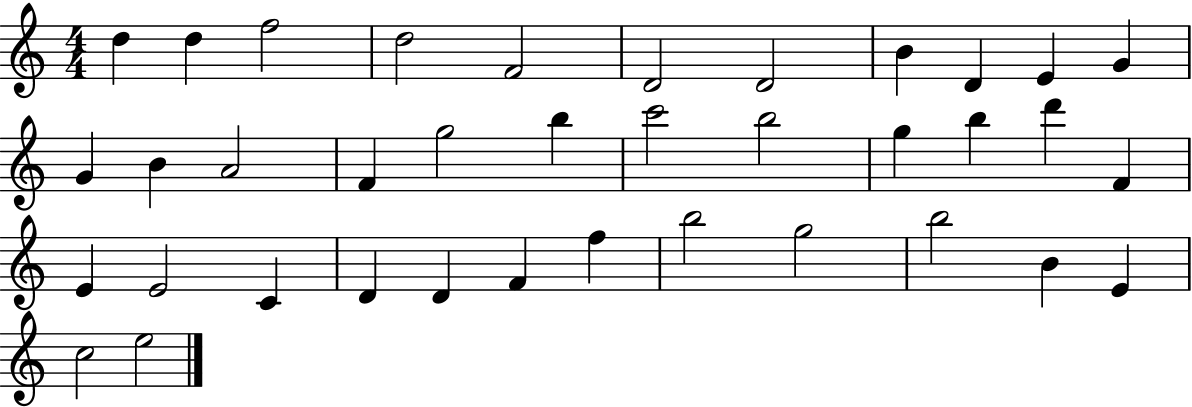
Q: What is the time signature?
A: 4/4